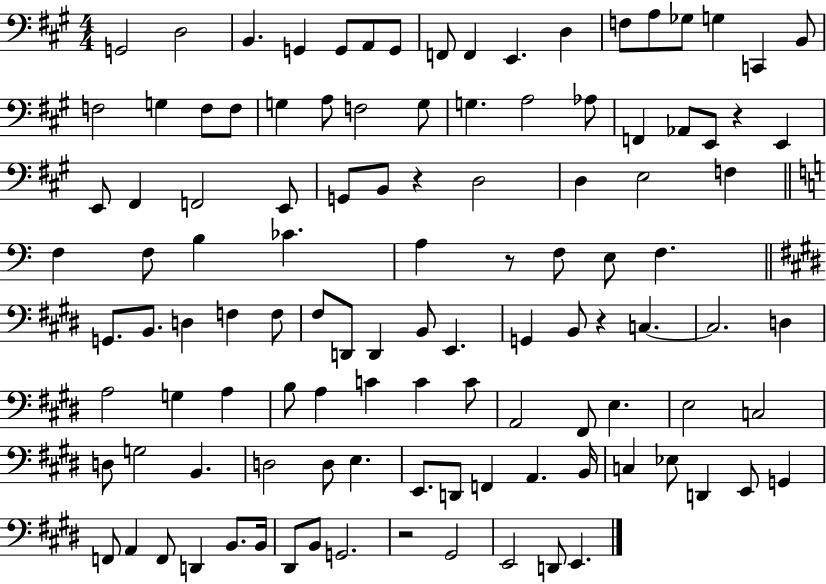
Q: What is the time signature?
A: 4/4